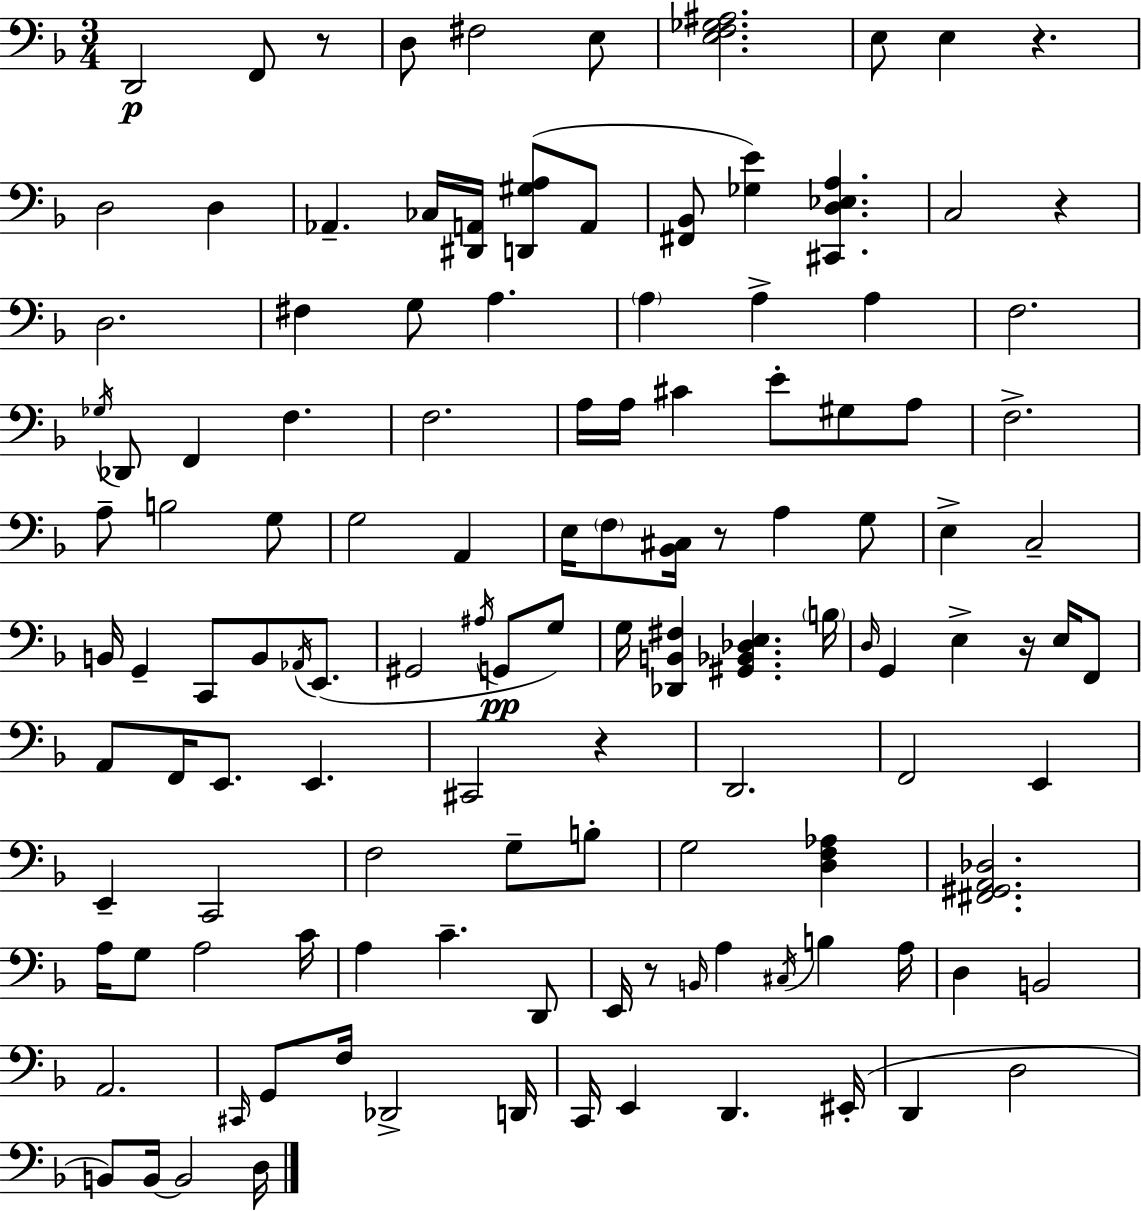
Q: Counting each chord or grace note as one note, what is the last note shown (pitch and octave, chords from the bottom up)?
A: D3